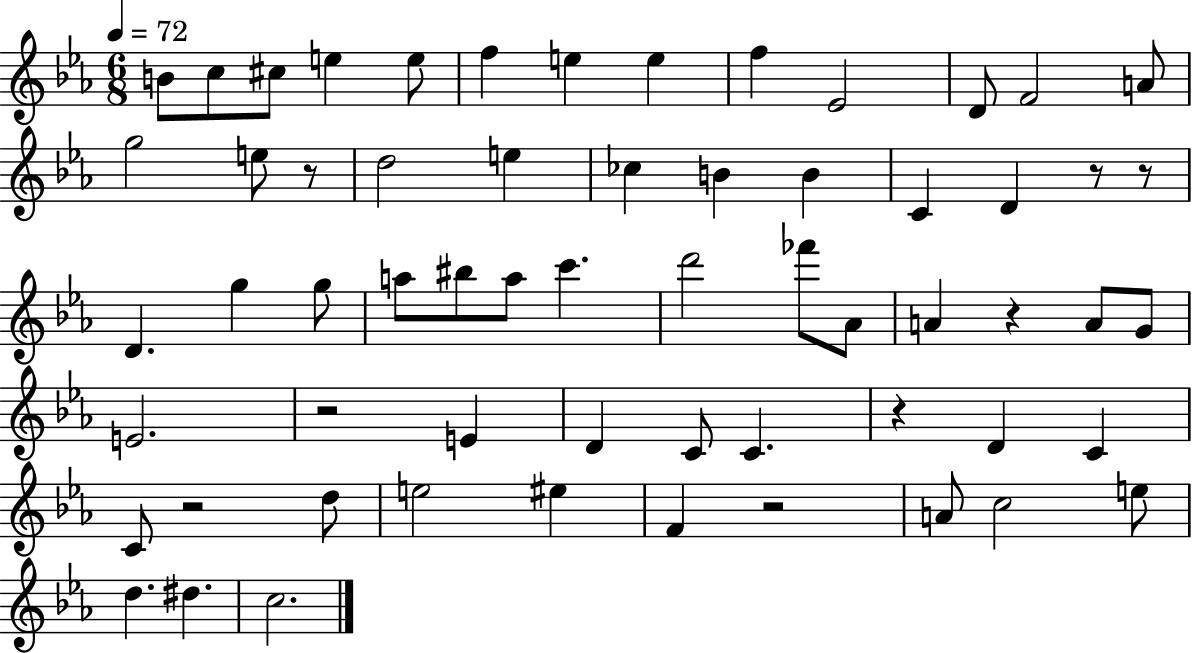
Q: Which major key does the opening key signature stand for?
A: Eb major